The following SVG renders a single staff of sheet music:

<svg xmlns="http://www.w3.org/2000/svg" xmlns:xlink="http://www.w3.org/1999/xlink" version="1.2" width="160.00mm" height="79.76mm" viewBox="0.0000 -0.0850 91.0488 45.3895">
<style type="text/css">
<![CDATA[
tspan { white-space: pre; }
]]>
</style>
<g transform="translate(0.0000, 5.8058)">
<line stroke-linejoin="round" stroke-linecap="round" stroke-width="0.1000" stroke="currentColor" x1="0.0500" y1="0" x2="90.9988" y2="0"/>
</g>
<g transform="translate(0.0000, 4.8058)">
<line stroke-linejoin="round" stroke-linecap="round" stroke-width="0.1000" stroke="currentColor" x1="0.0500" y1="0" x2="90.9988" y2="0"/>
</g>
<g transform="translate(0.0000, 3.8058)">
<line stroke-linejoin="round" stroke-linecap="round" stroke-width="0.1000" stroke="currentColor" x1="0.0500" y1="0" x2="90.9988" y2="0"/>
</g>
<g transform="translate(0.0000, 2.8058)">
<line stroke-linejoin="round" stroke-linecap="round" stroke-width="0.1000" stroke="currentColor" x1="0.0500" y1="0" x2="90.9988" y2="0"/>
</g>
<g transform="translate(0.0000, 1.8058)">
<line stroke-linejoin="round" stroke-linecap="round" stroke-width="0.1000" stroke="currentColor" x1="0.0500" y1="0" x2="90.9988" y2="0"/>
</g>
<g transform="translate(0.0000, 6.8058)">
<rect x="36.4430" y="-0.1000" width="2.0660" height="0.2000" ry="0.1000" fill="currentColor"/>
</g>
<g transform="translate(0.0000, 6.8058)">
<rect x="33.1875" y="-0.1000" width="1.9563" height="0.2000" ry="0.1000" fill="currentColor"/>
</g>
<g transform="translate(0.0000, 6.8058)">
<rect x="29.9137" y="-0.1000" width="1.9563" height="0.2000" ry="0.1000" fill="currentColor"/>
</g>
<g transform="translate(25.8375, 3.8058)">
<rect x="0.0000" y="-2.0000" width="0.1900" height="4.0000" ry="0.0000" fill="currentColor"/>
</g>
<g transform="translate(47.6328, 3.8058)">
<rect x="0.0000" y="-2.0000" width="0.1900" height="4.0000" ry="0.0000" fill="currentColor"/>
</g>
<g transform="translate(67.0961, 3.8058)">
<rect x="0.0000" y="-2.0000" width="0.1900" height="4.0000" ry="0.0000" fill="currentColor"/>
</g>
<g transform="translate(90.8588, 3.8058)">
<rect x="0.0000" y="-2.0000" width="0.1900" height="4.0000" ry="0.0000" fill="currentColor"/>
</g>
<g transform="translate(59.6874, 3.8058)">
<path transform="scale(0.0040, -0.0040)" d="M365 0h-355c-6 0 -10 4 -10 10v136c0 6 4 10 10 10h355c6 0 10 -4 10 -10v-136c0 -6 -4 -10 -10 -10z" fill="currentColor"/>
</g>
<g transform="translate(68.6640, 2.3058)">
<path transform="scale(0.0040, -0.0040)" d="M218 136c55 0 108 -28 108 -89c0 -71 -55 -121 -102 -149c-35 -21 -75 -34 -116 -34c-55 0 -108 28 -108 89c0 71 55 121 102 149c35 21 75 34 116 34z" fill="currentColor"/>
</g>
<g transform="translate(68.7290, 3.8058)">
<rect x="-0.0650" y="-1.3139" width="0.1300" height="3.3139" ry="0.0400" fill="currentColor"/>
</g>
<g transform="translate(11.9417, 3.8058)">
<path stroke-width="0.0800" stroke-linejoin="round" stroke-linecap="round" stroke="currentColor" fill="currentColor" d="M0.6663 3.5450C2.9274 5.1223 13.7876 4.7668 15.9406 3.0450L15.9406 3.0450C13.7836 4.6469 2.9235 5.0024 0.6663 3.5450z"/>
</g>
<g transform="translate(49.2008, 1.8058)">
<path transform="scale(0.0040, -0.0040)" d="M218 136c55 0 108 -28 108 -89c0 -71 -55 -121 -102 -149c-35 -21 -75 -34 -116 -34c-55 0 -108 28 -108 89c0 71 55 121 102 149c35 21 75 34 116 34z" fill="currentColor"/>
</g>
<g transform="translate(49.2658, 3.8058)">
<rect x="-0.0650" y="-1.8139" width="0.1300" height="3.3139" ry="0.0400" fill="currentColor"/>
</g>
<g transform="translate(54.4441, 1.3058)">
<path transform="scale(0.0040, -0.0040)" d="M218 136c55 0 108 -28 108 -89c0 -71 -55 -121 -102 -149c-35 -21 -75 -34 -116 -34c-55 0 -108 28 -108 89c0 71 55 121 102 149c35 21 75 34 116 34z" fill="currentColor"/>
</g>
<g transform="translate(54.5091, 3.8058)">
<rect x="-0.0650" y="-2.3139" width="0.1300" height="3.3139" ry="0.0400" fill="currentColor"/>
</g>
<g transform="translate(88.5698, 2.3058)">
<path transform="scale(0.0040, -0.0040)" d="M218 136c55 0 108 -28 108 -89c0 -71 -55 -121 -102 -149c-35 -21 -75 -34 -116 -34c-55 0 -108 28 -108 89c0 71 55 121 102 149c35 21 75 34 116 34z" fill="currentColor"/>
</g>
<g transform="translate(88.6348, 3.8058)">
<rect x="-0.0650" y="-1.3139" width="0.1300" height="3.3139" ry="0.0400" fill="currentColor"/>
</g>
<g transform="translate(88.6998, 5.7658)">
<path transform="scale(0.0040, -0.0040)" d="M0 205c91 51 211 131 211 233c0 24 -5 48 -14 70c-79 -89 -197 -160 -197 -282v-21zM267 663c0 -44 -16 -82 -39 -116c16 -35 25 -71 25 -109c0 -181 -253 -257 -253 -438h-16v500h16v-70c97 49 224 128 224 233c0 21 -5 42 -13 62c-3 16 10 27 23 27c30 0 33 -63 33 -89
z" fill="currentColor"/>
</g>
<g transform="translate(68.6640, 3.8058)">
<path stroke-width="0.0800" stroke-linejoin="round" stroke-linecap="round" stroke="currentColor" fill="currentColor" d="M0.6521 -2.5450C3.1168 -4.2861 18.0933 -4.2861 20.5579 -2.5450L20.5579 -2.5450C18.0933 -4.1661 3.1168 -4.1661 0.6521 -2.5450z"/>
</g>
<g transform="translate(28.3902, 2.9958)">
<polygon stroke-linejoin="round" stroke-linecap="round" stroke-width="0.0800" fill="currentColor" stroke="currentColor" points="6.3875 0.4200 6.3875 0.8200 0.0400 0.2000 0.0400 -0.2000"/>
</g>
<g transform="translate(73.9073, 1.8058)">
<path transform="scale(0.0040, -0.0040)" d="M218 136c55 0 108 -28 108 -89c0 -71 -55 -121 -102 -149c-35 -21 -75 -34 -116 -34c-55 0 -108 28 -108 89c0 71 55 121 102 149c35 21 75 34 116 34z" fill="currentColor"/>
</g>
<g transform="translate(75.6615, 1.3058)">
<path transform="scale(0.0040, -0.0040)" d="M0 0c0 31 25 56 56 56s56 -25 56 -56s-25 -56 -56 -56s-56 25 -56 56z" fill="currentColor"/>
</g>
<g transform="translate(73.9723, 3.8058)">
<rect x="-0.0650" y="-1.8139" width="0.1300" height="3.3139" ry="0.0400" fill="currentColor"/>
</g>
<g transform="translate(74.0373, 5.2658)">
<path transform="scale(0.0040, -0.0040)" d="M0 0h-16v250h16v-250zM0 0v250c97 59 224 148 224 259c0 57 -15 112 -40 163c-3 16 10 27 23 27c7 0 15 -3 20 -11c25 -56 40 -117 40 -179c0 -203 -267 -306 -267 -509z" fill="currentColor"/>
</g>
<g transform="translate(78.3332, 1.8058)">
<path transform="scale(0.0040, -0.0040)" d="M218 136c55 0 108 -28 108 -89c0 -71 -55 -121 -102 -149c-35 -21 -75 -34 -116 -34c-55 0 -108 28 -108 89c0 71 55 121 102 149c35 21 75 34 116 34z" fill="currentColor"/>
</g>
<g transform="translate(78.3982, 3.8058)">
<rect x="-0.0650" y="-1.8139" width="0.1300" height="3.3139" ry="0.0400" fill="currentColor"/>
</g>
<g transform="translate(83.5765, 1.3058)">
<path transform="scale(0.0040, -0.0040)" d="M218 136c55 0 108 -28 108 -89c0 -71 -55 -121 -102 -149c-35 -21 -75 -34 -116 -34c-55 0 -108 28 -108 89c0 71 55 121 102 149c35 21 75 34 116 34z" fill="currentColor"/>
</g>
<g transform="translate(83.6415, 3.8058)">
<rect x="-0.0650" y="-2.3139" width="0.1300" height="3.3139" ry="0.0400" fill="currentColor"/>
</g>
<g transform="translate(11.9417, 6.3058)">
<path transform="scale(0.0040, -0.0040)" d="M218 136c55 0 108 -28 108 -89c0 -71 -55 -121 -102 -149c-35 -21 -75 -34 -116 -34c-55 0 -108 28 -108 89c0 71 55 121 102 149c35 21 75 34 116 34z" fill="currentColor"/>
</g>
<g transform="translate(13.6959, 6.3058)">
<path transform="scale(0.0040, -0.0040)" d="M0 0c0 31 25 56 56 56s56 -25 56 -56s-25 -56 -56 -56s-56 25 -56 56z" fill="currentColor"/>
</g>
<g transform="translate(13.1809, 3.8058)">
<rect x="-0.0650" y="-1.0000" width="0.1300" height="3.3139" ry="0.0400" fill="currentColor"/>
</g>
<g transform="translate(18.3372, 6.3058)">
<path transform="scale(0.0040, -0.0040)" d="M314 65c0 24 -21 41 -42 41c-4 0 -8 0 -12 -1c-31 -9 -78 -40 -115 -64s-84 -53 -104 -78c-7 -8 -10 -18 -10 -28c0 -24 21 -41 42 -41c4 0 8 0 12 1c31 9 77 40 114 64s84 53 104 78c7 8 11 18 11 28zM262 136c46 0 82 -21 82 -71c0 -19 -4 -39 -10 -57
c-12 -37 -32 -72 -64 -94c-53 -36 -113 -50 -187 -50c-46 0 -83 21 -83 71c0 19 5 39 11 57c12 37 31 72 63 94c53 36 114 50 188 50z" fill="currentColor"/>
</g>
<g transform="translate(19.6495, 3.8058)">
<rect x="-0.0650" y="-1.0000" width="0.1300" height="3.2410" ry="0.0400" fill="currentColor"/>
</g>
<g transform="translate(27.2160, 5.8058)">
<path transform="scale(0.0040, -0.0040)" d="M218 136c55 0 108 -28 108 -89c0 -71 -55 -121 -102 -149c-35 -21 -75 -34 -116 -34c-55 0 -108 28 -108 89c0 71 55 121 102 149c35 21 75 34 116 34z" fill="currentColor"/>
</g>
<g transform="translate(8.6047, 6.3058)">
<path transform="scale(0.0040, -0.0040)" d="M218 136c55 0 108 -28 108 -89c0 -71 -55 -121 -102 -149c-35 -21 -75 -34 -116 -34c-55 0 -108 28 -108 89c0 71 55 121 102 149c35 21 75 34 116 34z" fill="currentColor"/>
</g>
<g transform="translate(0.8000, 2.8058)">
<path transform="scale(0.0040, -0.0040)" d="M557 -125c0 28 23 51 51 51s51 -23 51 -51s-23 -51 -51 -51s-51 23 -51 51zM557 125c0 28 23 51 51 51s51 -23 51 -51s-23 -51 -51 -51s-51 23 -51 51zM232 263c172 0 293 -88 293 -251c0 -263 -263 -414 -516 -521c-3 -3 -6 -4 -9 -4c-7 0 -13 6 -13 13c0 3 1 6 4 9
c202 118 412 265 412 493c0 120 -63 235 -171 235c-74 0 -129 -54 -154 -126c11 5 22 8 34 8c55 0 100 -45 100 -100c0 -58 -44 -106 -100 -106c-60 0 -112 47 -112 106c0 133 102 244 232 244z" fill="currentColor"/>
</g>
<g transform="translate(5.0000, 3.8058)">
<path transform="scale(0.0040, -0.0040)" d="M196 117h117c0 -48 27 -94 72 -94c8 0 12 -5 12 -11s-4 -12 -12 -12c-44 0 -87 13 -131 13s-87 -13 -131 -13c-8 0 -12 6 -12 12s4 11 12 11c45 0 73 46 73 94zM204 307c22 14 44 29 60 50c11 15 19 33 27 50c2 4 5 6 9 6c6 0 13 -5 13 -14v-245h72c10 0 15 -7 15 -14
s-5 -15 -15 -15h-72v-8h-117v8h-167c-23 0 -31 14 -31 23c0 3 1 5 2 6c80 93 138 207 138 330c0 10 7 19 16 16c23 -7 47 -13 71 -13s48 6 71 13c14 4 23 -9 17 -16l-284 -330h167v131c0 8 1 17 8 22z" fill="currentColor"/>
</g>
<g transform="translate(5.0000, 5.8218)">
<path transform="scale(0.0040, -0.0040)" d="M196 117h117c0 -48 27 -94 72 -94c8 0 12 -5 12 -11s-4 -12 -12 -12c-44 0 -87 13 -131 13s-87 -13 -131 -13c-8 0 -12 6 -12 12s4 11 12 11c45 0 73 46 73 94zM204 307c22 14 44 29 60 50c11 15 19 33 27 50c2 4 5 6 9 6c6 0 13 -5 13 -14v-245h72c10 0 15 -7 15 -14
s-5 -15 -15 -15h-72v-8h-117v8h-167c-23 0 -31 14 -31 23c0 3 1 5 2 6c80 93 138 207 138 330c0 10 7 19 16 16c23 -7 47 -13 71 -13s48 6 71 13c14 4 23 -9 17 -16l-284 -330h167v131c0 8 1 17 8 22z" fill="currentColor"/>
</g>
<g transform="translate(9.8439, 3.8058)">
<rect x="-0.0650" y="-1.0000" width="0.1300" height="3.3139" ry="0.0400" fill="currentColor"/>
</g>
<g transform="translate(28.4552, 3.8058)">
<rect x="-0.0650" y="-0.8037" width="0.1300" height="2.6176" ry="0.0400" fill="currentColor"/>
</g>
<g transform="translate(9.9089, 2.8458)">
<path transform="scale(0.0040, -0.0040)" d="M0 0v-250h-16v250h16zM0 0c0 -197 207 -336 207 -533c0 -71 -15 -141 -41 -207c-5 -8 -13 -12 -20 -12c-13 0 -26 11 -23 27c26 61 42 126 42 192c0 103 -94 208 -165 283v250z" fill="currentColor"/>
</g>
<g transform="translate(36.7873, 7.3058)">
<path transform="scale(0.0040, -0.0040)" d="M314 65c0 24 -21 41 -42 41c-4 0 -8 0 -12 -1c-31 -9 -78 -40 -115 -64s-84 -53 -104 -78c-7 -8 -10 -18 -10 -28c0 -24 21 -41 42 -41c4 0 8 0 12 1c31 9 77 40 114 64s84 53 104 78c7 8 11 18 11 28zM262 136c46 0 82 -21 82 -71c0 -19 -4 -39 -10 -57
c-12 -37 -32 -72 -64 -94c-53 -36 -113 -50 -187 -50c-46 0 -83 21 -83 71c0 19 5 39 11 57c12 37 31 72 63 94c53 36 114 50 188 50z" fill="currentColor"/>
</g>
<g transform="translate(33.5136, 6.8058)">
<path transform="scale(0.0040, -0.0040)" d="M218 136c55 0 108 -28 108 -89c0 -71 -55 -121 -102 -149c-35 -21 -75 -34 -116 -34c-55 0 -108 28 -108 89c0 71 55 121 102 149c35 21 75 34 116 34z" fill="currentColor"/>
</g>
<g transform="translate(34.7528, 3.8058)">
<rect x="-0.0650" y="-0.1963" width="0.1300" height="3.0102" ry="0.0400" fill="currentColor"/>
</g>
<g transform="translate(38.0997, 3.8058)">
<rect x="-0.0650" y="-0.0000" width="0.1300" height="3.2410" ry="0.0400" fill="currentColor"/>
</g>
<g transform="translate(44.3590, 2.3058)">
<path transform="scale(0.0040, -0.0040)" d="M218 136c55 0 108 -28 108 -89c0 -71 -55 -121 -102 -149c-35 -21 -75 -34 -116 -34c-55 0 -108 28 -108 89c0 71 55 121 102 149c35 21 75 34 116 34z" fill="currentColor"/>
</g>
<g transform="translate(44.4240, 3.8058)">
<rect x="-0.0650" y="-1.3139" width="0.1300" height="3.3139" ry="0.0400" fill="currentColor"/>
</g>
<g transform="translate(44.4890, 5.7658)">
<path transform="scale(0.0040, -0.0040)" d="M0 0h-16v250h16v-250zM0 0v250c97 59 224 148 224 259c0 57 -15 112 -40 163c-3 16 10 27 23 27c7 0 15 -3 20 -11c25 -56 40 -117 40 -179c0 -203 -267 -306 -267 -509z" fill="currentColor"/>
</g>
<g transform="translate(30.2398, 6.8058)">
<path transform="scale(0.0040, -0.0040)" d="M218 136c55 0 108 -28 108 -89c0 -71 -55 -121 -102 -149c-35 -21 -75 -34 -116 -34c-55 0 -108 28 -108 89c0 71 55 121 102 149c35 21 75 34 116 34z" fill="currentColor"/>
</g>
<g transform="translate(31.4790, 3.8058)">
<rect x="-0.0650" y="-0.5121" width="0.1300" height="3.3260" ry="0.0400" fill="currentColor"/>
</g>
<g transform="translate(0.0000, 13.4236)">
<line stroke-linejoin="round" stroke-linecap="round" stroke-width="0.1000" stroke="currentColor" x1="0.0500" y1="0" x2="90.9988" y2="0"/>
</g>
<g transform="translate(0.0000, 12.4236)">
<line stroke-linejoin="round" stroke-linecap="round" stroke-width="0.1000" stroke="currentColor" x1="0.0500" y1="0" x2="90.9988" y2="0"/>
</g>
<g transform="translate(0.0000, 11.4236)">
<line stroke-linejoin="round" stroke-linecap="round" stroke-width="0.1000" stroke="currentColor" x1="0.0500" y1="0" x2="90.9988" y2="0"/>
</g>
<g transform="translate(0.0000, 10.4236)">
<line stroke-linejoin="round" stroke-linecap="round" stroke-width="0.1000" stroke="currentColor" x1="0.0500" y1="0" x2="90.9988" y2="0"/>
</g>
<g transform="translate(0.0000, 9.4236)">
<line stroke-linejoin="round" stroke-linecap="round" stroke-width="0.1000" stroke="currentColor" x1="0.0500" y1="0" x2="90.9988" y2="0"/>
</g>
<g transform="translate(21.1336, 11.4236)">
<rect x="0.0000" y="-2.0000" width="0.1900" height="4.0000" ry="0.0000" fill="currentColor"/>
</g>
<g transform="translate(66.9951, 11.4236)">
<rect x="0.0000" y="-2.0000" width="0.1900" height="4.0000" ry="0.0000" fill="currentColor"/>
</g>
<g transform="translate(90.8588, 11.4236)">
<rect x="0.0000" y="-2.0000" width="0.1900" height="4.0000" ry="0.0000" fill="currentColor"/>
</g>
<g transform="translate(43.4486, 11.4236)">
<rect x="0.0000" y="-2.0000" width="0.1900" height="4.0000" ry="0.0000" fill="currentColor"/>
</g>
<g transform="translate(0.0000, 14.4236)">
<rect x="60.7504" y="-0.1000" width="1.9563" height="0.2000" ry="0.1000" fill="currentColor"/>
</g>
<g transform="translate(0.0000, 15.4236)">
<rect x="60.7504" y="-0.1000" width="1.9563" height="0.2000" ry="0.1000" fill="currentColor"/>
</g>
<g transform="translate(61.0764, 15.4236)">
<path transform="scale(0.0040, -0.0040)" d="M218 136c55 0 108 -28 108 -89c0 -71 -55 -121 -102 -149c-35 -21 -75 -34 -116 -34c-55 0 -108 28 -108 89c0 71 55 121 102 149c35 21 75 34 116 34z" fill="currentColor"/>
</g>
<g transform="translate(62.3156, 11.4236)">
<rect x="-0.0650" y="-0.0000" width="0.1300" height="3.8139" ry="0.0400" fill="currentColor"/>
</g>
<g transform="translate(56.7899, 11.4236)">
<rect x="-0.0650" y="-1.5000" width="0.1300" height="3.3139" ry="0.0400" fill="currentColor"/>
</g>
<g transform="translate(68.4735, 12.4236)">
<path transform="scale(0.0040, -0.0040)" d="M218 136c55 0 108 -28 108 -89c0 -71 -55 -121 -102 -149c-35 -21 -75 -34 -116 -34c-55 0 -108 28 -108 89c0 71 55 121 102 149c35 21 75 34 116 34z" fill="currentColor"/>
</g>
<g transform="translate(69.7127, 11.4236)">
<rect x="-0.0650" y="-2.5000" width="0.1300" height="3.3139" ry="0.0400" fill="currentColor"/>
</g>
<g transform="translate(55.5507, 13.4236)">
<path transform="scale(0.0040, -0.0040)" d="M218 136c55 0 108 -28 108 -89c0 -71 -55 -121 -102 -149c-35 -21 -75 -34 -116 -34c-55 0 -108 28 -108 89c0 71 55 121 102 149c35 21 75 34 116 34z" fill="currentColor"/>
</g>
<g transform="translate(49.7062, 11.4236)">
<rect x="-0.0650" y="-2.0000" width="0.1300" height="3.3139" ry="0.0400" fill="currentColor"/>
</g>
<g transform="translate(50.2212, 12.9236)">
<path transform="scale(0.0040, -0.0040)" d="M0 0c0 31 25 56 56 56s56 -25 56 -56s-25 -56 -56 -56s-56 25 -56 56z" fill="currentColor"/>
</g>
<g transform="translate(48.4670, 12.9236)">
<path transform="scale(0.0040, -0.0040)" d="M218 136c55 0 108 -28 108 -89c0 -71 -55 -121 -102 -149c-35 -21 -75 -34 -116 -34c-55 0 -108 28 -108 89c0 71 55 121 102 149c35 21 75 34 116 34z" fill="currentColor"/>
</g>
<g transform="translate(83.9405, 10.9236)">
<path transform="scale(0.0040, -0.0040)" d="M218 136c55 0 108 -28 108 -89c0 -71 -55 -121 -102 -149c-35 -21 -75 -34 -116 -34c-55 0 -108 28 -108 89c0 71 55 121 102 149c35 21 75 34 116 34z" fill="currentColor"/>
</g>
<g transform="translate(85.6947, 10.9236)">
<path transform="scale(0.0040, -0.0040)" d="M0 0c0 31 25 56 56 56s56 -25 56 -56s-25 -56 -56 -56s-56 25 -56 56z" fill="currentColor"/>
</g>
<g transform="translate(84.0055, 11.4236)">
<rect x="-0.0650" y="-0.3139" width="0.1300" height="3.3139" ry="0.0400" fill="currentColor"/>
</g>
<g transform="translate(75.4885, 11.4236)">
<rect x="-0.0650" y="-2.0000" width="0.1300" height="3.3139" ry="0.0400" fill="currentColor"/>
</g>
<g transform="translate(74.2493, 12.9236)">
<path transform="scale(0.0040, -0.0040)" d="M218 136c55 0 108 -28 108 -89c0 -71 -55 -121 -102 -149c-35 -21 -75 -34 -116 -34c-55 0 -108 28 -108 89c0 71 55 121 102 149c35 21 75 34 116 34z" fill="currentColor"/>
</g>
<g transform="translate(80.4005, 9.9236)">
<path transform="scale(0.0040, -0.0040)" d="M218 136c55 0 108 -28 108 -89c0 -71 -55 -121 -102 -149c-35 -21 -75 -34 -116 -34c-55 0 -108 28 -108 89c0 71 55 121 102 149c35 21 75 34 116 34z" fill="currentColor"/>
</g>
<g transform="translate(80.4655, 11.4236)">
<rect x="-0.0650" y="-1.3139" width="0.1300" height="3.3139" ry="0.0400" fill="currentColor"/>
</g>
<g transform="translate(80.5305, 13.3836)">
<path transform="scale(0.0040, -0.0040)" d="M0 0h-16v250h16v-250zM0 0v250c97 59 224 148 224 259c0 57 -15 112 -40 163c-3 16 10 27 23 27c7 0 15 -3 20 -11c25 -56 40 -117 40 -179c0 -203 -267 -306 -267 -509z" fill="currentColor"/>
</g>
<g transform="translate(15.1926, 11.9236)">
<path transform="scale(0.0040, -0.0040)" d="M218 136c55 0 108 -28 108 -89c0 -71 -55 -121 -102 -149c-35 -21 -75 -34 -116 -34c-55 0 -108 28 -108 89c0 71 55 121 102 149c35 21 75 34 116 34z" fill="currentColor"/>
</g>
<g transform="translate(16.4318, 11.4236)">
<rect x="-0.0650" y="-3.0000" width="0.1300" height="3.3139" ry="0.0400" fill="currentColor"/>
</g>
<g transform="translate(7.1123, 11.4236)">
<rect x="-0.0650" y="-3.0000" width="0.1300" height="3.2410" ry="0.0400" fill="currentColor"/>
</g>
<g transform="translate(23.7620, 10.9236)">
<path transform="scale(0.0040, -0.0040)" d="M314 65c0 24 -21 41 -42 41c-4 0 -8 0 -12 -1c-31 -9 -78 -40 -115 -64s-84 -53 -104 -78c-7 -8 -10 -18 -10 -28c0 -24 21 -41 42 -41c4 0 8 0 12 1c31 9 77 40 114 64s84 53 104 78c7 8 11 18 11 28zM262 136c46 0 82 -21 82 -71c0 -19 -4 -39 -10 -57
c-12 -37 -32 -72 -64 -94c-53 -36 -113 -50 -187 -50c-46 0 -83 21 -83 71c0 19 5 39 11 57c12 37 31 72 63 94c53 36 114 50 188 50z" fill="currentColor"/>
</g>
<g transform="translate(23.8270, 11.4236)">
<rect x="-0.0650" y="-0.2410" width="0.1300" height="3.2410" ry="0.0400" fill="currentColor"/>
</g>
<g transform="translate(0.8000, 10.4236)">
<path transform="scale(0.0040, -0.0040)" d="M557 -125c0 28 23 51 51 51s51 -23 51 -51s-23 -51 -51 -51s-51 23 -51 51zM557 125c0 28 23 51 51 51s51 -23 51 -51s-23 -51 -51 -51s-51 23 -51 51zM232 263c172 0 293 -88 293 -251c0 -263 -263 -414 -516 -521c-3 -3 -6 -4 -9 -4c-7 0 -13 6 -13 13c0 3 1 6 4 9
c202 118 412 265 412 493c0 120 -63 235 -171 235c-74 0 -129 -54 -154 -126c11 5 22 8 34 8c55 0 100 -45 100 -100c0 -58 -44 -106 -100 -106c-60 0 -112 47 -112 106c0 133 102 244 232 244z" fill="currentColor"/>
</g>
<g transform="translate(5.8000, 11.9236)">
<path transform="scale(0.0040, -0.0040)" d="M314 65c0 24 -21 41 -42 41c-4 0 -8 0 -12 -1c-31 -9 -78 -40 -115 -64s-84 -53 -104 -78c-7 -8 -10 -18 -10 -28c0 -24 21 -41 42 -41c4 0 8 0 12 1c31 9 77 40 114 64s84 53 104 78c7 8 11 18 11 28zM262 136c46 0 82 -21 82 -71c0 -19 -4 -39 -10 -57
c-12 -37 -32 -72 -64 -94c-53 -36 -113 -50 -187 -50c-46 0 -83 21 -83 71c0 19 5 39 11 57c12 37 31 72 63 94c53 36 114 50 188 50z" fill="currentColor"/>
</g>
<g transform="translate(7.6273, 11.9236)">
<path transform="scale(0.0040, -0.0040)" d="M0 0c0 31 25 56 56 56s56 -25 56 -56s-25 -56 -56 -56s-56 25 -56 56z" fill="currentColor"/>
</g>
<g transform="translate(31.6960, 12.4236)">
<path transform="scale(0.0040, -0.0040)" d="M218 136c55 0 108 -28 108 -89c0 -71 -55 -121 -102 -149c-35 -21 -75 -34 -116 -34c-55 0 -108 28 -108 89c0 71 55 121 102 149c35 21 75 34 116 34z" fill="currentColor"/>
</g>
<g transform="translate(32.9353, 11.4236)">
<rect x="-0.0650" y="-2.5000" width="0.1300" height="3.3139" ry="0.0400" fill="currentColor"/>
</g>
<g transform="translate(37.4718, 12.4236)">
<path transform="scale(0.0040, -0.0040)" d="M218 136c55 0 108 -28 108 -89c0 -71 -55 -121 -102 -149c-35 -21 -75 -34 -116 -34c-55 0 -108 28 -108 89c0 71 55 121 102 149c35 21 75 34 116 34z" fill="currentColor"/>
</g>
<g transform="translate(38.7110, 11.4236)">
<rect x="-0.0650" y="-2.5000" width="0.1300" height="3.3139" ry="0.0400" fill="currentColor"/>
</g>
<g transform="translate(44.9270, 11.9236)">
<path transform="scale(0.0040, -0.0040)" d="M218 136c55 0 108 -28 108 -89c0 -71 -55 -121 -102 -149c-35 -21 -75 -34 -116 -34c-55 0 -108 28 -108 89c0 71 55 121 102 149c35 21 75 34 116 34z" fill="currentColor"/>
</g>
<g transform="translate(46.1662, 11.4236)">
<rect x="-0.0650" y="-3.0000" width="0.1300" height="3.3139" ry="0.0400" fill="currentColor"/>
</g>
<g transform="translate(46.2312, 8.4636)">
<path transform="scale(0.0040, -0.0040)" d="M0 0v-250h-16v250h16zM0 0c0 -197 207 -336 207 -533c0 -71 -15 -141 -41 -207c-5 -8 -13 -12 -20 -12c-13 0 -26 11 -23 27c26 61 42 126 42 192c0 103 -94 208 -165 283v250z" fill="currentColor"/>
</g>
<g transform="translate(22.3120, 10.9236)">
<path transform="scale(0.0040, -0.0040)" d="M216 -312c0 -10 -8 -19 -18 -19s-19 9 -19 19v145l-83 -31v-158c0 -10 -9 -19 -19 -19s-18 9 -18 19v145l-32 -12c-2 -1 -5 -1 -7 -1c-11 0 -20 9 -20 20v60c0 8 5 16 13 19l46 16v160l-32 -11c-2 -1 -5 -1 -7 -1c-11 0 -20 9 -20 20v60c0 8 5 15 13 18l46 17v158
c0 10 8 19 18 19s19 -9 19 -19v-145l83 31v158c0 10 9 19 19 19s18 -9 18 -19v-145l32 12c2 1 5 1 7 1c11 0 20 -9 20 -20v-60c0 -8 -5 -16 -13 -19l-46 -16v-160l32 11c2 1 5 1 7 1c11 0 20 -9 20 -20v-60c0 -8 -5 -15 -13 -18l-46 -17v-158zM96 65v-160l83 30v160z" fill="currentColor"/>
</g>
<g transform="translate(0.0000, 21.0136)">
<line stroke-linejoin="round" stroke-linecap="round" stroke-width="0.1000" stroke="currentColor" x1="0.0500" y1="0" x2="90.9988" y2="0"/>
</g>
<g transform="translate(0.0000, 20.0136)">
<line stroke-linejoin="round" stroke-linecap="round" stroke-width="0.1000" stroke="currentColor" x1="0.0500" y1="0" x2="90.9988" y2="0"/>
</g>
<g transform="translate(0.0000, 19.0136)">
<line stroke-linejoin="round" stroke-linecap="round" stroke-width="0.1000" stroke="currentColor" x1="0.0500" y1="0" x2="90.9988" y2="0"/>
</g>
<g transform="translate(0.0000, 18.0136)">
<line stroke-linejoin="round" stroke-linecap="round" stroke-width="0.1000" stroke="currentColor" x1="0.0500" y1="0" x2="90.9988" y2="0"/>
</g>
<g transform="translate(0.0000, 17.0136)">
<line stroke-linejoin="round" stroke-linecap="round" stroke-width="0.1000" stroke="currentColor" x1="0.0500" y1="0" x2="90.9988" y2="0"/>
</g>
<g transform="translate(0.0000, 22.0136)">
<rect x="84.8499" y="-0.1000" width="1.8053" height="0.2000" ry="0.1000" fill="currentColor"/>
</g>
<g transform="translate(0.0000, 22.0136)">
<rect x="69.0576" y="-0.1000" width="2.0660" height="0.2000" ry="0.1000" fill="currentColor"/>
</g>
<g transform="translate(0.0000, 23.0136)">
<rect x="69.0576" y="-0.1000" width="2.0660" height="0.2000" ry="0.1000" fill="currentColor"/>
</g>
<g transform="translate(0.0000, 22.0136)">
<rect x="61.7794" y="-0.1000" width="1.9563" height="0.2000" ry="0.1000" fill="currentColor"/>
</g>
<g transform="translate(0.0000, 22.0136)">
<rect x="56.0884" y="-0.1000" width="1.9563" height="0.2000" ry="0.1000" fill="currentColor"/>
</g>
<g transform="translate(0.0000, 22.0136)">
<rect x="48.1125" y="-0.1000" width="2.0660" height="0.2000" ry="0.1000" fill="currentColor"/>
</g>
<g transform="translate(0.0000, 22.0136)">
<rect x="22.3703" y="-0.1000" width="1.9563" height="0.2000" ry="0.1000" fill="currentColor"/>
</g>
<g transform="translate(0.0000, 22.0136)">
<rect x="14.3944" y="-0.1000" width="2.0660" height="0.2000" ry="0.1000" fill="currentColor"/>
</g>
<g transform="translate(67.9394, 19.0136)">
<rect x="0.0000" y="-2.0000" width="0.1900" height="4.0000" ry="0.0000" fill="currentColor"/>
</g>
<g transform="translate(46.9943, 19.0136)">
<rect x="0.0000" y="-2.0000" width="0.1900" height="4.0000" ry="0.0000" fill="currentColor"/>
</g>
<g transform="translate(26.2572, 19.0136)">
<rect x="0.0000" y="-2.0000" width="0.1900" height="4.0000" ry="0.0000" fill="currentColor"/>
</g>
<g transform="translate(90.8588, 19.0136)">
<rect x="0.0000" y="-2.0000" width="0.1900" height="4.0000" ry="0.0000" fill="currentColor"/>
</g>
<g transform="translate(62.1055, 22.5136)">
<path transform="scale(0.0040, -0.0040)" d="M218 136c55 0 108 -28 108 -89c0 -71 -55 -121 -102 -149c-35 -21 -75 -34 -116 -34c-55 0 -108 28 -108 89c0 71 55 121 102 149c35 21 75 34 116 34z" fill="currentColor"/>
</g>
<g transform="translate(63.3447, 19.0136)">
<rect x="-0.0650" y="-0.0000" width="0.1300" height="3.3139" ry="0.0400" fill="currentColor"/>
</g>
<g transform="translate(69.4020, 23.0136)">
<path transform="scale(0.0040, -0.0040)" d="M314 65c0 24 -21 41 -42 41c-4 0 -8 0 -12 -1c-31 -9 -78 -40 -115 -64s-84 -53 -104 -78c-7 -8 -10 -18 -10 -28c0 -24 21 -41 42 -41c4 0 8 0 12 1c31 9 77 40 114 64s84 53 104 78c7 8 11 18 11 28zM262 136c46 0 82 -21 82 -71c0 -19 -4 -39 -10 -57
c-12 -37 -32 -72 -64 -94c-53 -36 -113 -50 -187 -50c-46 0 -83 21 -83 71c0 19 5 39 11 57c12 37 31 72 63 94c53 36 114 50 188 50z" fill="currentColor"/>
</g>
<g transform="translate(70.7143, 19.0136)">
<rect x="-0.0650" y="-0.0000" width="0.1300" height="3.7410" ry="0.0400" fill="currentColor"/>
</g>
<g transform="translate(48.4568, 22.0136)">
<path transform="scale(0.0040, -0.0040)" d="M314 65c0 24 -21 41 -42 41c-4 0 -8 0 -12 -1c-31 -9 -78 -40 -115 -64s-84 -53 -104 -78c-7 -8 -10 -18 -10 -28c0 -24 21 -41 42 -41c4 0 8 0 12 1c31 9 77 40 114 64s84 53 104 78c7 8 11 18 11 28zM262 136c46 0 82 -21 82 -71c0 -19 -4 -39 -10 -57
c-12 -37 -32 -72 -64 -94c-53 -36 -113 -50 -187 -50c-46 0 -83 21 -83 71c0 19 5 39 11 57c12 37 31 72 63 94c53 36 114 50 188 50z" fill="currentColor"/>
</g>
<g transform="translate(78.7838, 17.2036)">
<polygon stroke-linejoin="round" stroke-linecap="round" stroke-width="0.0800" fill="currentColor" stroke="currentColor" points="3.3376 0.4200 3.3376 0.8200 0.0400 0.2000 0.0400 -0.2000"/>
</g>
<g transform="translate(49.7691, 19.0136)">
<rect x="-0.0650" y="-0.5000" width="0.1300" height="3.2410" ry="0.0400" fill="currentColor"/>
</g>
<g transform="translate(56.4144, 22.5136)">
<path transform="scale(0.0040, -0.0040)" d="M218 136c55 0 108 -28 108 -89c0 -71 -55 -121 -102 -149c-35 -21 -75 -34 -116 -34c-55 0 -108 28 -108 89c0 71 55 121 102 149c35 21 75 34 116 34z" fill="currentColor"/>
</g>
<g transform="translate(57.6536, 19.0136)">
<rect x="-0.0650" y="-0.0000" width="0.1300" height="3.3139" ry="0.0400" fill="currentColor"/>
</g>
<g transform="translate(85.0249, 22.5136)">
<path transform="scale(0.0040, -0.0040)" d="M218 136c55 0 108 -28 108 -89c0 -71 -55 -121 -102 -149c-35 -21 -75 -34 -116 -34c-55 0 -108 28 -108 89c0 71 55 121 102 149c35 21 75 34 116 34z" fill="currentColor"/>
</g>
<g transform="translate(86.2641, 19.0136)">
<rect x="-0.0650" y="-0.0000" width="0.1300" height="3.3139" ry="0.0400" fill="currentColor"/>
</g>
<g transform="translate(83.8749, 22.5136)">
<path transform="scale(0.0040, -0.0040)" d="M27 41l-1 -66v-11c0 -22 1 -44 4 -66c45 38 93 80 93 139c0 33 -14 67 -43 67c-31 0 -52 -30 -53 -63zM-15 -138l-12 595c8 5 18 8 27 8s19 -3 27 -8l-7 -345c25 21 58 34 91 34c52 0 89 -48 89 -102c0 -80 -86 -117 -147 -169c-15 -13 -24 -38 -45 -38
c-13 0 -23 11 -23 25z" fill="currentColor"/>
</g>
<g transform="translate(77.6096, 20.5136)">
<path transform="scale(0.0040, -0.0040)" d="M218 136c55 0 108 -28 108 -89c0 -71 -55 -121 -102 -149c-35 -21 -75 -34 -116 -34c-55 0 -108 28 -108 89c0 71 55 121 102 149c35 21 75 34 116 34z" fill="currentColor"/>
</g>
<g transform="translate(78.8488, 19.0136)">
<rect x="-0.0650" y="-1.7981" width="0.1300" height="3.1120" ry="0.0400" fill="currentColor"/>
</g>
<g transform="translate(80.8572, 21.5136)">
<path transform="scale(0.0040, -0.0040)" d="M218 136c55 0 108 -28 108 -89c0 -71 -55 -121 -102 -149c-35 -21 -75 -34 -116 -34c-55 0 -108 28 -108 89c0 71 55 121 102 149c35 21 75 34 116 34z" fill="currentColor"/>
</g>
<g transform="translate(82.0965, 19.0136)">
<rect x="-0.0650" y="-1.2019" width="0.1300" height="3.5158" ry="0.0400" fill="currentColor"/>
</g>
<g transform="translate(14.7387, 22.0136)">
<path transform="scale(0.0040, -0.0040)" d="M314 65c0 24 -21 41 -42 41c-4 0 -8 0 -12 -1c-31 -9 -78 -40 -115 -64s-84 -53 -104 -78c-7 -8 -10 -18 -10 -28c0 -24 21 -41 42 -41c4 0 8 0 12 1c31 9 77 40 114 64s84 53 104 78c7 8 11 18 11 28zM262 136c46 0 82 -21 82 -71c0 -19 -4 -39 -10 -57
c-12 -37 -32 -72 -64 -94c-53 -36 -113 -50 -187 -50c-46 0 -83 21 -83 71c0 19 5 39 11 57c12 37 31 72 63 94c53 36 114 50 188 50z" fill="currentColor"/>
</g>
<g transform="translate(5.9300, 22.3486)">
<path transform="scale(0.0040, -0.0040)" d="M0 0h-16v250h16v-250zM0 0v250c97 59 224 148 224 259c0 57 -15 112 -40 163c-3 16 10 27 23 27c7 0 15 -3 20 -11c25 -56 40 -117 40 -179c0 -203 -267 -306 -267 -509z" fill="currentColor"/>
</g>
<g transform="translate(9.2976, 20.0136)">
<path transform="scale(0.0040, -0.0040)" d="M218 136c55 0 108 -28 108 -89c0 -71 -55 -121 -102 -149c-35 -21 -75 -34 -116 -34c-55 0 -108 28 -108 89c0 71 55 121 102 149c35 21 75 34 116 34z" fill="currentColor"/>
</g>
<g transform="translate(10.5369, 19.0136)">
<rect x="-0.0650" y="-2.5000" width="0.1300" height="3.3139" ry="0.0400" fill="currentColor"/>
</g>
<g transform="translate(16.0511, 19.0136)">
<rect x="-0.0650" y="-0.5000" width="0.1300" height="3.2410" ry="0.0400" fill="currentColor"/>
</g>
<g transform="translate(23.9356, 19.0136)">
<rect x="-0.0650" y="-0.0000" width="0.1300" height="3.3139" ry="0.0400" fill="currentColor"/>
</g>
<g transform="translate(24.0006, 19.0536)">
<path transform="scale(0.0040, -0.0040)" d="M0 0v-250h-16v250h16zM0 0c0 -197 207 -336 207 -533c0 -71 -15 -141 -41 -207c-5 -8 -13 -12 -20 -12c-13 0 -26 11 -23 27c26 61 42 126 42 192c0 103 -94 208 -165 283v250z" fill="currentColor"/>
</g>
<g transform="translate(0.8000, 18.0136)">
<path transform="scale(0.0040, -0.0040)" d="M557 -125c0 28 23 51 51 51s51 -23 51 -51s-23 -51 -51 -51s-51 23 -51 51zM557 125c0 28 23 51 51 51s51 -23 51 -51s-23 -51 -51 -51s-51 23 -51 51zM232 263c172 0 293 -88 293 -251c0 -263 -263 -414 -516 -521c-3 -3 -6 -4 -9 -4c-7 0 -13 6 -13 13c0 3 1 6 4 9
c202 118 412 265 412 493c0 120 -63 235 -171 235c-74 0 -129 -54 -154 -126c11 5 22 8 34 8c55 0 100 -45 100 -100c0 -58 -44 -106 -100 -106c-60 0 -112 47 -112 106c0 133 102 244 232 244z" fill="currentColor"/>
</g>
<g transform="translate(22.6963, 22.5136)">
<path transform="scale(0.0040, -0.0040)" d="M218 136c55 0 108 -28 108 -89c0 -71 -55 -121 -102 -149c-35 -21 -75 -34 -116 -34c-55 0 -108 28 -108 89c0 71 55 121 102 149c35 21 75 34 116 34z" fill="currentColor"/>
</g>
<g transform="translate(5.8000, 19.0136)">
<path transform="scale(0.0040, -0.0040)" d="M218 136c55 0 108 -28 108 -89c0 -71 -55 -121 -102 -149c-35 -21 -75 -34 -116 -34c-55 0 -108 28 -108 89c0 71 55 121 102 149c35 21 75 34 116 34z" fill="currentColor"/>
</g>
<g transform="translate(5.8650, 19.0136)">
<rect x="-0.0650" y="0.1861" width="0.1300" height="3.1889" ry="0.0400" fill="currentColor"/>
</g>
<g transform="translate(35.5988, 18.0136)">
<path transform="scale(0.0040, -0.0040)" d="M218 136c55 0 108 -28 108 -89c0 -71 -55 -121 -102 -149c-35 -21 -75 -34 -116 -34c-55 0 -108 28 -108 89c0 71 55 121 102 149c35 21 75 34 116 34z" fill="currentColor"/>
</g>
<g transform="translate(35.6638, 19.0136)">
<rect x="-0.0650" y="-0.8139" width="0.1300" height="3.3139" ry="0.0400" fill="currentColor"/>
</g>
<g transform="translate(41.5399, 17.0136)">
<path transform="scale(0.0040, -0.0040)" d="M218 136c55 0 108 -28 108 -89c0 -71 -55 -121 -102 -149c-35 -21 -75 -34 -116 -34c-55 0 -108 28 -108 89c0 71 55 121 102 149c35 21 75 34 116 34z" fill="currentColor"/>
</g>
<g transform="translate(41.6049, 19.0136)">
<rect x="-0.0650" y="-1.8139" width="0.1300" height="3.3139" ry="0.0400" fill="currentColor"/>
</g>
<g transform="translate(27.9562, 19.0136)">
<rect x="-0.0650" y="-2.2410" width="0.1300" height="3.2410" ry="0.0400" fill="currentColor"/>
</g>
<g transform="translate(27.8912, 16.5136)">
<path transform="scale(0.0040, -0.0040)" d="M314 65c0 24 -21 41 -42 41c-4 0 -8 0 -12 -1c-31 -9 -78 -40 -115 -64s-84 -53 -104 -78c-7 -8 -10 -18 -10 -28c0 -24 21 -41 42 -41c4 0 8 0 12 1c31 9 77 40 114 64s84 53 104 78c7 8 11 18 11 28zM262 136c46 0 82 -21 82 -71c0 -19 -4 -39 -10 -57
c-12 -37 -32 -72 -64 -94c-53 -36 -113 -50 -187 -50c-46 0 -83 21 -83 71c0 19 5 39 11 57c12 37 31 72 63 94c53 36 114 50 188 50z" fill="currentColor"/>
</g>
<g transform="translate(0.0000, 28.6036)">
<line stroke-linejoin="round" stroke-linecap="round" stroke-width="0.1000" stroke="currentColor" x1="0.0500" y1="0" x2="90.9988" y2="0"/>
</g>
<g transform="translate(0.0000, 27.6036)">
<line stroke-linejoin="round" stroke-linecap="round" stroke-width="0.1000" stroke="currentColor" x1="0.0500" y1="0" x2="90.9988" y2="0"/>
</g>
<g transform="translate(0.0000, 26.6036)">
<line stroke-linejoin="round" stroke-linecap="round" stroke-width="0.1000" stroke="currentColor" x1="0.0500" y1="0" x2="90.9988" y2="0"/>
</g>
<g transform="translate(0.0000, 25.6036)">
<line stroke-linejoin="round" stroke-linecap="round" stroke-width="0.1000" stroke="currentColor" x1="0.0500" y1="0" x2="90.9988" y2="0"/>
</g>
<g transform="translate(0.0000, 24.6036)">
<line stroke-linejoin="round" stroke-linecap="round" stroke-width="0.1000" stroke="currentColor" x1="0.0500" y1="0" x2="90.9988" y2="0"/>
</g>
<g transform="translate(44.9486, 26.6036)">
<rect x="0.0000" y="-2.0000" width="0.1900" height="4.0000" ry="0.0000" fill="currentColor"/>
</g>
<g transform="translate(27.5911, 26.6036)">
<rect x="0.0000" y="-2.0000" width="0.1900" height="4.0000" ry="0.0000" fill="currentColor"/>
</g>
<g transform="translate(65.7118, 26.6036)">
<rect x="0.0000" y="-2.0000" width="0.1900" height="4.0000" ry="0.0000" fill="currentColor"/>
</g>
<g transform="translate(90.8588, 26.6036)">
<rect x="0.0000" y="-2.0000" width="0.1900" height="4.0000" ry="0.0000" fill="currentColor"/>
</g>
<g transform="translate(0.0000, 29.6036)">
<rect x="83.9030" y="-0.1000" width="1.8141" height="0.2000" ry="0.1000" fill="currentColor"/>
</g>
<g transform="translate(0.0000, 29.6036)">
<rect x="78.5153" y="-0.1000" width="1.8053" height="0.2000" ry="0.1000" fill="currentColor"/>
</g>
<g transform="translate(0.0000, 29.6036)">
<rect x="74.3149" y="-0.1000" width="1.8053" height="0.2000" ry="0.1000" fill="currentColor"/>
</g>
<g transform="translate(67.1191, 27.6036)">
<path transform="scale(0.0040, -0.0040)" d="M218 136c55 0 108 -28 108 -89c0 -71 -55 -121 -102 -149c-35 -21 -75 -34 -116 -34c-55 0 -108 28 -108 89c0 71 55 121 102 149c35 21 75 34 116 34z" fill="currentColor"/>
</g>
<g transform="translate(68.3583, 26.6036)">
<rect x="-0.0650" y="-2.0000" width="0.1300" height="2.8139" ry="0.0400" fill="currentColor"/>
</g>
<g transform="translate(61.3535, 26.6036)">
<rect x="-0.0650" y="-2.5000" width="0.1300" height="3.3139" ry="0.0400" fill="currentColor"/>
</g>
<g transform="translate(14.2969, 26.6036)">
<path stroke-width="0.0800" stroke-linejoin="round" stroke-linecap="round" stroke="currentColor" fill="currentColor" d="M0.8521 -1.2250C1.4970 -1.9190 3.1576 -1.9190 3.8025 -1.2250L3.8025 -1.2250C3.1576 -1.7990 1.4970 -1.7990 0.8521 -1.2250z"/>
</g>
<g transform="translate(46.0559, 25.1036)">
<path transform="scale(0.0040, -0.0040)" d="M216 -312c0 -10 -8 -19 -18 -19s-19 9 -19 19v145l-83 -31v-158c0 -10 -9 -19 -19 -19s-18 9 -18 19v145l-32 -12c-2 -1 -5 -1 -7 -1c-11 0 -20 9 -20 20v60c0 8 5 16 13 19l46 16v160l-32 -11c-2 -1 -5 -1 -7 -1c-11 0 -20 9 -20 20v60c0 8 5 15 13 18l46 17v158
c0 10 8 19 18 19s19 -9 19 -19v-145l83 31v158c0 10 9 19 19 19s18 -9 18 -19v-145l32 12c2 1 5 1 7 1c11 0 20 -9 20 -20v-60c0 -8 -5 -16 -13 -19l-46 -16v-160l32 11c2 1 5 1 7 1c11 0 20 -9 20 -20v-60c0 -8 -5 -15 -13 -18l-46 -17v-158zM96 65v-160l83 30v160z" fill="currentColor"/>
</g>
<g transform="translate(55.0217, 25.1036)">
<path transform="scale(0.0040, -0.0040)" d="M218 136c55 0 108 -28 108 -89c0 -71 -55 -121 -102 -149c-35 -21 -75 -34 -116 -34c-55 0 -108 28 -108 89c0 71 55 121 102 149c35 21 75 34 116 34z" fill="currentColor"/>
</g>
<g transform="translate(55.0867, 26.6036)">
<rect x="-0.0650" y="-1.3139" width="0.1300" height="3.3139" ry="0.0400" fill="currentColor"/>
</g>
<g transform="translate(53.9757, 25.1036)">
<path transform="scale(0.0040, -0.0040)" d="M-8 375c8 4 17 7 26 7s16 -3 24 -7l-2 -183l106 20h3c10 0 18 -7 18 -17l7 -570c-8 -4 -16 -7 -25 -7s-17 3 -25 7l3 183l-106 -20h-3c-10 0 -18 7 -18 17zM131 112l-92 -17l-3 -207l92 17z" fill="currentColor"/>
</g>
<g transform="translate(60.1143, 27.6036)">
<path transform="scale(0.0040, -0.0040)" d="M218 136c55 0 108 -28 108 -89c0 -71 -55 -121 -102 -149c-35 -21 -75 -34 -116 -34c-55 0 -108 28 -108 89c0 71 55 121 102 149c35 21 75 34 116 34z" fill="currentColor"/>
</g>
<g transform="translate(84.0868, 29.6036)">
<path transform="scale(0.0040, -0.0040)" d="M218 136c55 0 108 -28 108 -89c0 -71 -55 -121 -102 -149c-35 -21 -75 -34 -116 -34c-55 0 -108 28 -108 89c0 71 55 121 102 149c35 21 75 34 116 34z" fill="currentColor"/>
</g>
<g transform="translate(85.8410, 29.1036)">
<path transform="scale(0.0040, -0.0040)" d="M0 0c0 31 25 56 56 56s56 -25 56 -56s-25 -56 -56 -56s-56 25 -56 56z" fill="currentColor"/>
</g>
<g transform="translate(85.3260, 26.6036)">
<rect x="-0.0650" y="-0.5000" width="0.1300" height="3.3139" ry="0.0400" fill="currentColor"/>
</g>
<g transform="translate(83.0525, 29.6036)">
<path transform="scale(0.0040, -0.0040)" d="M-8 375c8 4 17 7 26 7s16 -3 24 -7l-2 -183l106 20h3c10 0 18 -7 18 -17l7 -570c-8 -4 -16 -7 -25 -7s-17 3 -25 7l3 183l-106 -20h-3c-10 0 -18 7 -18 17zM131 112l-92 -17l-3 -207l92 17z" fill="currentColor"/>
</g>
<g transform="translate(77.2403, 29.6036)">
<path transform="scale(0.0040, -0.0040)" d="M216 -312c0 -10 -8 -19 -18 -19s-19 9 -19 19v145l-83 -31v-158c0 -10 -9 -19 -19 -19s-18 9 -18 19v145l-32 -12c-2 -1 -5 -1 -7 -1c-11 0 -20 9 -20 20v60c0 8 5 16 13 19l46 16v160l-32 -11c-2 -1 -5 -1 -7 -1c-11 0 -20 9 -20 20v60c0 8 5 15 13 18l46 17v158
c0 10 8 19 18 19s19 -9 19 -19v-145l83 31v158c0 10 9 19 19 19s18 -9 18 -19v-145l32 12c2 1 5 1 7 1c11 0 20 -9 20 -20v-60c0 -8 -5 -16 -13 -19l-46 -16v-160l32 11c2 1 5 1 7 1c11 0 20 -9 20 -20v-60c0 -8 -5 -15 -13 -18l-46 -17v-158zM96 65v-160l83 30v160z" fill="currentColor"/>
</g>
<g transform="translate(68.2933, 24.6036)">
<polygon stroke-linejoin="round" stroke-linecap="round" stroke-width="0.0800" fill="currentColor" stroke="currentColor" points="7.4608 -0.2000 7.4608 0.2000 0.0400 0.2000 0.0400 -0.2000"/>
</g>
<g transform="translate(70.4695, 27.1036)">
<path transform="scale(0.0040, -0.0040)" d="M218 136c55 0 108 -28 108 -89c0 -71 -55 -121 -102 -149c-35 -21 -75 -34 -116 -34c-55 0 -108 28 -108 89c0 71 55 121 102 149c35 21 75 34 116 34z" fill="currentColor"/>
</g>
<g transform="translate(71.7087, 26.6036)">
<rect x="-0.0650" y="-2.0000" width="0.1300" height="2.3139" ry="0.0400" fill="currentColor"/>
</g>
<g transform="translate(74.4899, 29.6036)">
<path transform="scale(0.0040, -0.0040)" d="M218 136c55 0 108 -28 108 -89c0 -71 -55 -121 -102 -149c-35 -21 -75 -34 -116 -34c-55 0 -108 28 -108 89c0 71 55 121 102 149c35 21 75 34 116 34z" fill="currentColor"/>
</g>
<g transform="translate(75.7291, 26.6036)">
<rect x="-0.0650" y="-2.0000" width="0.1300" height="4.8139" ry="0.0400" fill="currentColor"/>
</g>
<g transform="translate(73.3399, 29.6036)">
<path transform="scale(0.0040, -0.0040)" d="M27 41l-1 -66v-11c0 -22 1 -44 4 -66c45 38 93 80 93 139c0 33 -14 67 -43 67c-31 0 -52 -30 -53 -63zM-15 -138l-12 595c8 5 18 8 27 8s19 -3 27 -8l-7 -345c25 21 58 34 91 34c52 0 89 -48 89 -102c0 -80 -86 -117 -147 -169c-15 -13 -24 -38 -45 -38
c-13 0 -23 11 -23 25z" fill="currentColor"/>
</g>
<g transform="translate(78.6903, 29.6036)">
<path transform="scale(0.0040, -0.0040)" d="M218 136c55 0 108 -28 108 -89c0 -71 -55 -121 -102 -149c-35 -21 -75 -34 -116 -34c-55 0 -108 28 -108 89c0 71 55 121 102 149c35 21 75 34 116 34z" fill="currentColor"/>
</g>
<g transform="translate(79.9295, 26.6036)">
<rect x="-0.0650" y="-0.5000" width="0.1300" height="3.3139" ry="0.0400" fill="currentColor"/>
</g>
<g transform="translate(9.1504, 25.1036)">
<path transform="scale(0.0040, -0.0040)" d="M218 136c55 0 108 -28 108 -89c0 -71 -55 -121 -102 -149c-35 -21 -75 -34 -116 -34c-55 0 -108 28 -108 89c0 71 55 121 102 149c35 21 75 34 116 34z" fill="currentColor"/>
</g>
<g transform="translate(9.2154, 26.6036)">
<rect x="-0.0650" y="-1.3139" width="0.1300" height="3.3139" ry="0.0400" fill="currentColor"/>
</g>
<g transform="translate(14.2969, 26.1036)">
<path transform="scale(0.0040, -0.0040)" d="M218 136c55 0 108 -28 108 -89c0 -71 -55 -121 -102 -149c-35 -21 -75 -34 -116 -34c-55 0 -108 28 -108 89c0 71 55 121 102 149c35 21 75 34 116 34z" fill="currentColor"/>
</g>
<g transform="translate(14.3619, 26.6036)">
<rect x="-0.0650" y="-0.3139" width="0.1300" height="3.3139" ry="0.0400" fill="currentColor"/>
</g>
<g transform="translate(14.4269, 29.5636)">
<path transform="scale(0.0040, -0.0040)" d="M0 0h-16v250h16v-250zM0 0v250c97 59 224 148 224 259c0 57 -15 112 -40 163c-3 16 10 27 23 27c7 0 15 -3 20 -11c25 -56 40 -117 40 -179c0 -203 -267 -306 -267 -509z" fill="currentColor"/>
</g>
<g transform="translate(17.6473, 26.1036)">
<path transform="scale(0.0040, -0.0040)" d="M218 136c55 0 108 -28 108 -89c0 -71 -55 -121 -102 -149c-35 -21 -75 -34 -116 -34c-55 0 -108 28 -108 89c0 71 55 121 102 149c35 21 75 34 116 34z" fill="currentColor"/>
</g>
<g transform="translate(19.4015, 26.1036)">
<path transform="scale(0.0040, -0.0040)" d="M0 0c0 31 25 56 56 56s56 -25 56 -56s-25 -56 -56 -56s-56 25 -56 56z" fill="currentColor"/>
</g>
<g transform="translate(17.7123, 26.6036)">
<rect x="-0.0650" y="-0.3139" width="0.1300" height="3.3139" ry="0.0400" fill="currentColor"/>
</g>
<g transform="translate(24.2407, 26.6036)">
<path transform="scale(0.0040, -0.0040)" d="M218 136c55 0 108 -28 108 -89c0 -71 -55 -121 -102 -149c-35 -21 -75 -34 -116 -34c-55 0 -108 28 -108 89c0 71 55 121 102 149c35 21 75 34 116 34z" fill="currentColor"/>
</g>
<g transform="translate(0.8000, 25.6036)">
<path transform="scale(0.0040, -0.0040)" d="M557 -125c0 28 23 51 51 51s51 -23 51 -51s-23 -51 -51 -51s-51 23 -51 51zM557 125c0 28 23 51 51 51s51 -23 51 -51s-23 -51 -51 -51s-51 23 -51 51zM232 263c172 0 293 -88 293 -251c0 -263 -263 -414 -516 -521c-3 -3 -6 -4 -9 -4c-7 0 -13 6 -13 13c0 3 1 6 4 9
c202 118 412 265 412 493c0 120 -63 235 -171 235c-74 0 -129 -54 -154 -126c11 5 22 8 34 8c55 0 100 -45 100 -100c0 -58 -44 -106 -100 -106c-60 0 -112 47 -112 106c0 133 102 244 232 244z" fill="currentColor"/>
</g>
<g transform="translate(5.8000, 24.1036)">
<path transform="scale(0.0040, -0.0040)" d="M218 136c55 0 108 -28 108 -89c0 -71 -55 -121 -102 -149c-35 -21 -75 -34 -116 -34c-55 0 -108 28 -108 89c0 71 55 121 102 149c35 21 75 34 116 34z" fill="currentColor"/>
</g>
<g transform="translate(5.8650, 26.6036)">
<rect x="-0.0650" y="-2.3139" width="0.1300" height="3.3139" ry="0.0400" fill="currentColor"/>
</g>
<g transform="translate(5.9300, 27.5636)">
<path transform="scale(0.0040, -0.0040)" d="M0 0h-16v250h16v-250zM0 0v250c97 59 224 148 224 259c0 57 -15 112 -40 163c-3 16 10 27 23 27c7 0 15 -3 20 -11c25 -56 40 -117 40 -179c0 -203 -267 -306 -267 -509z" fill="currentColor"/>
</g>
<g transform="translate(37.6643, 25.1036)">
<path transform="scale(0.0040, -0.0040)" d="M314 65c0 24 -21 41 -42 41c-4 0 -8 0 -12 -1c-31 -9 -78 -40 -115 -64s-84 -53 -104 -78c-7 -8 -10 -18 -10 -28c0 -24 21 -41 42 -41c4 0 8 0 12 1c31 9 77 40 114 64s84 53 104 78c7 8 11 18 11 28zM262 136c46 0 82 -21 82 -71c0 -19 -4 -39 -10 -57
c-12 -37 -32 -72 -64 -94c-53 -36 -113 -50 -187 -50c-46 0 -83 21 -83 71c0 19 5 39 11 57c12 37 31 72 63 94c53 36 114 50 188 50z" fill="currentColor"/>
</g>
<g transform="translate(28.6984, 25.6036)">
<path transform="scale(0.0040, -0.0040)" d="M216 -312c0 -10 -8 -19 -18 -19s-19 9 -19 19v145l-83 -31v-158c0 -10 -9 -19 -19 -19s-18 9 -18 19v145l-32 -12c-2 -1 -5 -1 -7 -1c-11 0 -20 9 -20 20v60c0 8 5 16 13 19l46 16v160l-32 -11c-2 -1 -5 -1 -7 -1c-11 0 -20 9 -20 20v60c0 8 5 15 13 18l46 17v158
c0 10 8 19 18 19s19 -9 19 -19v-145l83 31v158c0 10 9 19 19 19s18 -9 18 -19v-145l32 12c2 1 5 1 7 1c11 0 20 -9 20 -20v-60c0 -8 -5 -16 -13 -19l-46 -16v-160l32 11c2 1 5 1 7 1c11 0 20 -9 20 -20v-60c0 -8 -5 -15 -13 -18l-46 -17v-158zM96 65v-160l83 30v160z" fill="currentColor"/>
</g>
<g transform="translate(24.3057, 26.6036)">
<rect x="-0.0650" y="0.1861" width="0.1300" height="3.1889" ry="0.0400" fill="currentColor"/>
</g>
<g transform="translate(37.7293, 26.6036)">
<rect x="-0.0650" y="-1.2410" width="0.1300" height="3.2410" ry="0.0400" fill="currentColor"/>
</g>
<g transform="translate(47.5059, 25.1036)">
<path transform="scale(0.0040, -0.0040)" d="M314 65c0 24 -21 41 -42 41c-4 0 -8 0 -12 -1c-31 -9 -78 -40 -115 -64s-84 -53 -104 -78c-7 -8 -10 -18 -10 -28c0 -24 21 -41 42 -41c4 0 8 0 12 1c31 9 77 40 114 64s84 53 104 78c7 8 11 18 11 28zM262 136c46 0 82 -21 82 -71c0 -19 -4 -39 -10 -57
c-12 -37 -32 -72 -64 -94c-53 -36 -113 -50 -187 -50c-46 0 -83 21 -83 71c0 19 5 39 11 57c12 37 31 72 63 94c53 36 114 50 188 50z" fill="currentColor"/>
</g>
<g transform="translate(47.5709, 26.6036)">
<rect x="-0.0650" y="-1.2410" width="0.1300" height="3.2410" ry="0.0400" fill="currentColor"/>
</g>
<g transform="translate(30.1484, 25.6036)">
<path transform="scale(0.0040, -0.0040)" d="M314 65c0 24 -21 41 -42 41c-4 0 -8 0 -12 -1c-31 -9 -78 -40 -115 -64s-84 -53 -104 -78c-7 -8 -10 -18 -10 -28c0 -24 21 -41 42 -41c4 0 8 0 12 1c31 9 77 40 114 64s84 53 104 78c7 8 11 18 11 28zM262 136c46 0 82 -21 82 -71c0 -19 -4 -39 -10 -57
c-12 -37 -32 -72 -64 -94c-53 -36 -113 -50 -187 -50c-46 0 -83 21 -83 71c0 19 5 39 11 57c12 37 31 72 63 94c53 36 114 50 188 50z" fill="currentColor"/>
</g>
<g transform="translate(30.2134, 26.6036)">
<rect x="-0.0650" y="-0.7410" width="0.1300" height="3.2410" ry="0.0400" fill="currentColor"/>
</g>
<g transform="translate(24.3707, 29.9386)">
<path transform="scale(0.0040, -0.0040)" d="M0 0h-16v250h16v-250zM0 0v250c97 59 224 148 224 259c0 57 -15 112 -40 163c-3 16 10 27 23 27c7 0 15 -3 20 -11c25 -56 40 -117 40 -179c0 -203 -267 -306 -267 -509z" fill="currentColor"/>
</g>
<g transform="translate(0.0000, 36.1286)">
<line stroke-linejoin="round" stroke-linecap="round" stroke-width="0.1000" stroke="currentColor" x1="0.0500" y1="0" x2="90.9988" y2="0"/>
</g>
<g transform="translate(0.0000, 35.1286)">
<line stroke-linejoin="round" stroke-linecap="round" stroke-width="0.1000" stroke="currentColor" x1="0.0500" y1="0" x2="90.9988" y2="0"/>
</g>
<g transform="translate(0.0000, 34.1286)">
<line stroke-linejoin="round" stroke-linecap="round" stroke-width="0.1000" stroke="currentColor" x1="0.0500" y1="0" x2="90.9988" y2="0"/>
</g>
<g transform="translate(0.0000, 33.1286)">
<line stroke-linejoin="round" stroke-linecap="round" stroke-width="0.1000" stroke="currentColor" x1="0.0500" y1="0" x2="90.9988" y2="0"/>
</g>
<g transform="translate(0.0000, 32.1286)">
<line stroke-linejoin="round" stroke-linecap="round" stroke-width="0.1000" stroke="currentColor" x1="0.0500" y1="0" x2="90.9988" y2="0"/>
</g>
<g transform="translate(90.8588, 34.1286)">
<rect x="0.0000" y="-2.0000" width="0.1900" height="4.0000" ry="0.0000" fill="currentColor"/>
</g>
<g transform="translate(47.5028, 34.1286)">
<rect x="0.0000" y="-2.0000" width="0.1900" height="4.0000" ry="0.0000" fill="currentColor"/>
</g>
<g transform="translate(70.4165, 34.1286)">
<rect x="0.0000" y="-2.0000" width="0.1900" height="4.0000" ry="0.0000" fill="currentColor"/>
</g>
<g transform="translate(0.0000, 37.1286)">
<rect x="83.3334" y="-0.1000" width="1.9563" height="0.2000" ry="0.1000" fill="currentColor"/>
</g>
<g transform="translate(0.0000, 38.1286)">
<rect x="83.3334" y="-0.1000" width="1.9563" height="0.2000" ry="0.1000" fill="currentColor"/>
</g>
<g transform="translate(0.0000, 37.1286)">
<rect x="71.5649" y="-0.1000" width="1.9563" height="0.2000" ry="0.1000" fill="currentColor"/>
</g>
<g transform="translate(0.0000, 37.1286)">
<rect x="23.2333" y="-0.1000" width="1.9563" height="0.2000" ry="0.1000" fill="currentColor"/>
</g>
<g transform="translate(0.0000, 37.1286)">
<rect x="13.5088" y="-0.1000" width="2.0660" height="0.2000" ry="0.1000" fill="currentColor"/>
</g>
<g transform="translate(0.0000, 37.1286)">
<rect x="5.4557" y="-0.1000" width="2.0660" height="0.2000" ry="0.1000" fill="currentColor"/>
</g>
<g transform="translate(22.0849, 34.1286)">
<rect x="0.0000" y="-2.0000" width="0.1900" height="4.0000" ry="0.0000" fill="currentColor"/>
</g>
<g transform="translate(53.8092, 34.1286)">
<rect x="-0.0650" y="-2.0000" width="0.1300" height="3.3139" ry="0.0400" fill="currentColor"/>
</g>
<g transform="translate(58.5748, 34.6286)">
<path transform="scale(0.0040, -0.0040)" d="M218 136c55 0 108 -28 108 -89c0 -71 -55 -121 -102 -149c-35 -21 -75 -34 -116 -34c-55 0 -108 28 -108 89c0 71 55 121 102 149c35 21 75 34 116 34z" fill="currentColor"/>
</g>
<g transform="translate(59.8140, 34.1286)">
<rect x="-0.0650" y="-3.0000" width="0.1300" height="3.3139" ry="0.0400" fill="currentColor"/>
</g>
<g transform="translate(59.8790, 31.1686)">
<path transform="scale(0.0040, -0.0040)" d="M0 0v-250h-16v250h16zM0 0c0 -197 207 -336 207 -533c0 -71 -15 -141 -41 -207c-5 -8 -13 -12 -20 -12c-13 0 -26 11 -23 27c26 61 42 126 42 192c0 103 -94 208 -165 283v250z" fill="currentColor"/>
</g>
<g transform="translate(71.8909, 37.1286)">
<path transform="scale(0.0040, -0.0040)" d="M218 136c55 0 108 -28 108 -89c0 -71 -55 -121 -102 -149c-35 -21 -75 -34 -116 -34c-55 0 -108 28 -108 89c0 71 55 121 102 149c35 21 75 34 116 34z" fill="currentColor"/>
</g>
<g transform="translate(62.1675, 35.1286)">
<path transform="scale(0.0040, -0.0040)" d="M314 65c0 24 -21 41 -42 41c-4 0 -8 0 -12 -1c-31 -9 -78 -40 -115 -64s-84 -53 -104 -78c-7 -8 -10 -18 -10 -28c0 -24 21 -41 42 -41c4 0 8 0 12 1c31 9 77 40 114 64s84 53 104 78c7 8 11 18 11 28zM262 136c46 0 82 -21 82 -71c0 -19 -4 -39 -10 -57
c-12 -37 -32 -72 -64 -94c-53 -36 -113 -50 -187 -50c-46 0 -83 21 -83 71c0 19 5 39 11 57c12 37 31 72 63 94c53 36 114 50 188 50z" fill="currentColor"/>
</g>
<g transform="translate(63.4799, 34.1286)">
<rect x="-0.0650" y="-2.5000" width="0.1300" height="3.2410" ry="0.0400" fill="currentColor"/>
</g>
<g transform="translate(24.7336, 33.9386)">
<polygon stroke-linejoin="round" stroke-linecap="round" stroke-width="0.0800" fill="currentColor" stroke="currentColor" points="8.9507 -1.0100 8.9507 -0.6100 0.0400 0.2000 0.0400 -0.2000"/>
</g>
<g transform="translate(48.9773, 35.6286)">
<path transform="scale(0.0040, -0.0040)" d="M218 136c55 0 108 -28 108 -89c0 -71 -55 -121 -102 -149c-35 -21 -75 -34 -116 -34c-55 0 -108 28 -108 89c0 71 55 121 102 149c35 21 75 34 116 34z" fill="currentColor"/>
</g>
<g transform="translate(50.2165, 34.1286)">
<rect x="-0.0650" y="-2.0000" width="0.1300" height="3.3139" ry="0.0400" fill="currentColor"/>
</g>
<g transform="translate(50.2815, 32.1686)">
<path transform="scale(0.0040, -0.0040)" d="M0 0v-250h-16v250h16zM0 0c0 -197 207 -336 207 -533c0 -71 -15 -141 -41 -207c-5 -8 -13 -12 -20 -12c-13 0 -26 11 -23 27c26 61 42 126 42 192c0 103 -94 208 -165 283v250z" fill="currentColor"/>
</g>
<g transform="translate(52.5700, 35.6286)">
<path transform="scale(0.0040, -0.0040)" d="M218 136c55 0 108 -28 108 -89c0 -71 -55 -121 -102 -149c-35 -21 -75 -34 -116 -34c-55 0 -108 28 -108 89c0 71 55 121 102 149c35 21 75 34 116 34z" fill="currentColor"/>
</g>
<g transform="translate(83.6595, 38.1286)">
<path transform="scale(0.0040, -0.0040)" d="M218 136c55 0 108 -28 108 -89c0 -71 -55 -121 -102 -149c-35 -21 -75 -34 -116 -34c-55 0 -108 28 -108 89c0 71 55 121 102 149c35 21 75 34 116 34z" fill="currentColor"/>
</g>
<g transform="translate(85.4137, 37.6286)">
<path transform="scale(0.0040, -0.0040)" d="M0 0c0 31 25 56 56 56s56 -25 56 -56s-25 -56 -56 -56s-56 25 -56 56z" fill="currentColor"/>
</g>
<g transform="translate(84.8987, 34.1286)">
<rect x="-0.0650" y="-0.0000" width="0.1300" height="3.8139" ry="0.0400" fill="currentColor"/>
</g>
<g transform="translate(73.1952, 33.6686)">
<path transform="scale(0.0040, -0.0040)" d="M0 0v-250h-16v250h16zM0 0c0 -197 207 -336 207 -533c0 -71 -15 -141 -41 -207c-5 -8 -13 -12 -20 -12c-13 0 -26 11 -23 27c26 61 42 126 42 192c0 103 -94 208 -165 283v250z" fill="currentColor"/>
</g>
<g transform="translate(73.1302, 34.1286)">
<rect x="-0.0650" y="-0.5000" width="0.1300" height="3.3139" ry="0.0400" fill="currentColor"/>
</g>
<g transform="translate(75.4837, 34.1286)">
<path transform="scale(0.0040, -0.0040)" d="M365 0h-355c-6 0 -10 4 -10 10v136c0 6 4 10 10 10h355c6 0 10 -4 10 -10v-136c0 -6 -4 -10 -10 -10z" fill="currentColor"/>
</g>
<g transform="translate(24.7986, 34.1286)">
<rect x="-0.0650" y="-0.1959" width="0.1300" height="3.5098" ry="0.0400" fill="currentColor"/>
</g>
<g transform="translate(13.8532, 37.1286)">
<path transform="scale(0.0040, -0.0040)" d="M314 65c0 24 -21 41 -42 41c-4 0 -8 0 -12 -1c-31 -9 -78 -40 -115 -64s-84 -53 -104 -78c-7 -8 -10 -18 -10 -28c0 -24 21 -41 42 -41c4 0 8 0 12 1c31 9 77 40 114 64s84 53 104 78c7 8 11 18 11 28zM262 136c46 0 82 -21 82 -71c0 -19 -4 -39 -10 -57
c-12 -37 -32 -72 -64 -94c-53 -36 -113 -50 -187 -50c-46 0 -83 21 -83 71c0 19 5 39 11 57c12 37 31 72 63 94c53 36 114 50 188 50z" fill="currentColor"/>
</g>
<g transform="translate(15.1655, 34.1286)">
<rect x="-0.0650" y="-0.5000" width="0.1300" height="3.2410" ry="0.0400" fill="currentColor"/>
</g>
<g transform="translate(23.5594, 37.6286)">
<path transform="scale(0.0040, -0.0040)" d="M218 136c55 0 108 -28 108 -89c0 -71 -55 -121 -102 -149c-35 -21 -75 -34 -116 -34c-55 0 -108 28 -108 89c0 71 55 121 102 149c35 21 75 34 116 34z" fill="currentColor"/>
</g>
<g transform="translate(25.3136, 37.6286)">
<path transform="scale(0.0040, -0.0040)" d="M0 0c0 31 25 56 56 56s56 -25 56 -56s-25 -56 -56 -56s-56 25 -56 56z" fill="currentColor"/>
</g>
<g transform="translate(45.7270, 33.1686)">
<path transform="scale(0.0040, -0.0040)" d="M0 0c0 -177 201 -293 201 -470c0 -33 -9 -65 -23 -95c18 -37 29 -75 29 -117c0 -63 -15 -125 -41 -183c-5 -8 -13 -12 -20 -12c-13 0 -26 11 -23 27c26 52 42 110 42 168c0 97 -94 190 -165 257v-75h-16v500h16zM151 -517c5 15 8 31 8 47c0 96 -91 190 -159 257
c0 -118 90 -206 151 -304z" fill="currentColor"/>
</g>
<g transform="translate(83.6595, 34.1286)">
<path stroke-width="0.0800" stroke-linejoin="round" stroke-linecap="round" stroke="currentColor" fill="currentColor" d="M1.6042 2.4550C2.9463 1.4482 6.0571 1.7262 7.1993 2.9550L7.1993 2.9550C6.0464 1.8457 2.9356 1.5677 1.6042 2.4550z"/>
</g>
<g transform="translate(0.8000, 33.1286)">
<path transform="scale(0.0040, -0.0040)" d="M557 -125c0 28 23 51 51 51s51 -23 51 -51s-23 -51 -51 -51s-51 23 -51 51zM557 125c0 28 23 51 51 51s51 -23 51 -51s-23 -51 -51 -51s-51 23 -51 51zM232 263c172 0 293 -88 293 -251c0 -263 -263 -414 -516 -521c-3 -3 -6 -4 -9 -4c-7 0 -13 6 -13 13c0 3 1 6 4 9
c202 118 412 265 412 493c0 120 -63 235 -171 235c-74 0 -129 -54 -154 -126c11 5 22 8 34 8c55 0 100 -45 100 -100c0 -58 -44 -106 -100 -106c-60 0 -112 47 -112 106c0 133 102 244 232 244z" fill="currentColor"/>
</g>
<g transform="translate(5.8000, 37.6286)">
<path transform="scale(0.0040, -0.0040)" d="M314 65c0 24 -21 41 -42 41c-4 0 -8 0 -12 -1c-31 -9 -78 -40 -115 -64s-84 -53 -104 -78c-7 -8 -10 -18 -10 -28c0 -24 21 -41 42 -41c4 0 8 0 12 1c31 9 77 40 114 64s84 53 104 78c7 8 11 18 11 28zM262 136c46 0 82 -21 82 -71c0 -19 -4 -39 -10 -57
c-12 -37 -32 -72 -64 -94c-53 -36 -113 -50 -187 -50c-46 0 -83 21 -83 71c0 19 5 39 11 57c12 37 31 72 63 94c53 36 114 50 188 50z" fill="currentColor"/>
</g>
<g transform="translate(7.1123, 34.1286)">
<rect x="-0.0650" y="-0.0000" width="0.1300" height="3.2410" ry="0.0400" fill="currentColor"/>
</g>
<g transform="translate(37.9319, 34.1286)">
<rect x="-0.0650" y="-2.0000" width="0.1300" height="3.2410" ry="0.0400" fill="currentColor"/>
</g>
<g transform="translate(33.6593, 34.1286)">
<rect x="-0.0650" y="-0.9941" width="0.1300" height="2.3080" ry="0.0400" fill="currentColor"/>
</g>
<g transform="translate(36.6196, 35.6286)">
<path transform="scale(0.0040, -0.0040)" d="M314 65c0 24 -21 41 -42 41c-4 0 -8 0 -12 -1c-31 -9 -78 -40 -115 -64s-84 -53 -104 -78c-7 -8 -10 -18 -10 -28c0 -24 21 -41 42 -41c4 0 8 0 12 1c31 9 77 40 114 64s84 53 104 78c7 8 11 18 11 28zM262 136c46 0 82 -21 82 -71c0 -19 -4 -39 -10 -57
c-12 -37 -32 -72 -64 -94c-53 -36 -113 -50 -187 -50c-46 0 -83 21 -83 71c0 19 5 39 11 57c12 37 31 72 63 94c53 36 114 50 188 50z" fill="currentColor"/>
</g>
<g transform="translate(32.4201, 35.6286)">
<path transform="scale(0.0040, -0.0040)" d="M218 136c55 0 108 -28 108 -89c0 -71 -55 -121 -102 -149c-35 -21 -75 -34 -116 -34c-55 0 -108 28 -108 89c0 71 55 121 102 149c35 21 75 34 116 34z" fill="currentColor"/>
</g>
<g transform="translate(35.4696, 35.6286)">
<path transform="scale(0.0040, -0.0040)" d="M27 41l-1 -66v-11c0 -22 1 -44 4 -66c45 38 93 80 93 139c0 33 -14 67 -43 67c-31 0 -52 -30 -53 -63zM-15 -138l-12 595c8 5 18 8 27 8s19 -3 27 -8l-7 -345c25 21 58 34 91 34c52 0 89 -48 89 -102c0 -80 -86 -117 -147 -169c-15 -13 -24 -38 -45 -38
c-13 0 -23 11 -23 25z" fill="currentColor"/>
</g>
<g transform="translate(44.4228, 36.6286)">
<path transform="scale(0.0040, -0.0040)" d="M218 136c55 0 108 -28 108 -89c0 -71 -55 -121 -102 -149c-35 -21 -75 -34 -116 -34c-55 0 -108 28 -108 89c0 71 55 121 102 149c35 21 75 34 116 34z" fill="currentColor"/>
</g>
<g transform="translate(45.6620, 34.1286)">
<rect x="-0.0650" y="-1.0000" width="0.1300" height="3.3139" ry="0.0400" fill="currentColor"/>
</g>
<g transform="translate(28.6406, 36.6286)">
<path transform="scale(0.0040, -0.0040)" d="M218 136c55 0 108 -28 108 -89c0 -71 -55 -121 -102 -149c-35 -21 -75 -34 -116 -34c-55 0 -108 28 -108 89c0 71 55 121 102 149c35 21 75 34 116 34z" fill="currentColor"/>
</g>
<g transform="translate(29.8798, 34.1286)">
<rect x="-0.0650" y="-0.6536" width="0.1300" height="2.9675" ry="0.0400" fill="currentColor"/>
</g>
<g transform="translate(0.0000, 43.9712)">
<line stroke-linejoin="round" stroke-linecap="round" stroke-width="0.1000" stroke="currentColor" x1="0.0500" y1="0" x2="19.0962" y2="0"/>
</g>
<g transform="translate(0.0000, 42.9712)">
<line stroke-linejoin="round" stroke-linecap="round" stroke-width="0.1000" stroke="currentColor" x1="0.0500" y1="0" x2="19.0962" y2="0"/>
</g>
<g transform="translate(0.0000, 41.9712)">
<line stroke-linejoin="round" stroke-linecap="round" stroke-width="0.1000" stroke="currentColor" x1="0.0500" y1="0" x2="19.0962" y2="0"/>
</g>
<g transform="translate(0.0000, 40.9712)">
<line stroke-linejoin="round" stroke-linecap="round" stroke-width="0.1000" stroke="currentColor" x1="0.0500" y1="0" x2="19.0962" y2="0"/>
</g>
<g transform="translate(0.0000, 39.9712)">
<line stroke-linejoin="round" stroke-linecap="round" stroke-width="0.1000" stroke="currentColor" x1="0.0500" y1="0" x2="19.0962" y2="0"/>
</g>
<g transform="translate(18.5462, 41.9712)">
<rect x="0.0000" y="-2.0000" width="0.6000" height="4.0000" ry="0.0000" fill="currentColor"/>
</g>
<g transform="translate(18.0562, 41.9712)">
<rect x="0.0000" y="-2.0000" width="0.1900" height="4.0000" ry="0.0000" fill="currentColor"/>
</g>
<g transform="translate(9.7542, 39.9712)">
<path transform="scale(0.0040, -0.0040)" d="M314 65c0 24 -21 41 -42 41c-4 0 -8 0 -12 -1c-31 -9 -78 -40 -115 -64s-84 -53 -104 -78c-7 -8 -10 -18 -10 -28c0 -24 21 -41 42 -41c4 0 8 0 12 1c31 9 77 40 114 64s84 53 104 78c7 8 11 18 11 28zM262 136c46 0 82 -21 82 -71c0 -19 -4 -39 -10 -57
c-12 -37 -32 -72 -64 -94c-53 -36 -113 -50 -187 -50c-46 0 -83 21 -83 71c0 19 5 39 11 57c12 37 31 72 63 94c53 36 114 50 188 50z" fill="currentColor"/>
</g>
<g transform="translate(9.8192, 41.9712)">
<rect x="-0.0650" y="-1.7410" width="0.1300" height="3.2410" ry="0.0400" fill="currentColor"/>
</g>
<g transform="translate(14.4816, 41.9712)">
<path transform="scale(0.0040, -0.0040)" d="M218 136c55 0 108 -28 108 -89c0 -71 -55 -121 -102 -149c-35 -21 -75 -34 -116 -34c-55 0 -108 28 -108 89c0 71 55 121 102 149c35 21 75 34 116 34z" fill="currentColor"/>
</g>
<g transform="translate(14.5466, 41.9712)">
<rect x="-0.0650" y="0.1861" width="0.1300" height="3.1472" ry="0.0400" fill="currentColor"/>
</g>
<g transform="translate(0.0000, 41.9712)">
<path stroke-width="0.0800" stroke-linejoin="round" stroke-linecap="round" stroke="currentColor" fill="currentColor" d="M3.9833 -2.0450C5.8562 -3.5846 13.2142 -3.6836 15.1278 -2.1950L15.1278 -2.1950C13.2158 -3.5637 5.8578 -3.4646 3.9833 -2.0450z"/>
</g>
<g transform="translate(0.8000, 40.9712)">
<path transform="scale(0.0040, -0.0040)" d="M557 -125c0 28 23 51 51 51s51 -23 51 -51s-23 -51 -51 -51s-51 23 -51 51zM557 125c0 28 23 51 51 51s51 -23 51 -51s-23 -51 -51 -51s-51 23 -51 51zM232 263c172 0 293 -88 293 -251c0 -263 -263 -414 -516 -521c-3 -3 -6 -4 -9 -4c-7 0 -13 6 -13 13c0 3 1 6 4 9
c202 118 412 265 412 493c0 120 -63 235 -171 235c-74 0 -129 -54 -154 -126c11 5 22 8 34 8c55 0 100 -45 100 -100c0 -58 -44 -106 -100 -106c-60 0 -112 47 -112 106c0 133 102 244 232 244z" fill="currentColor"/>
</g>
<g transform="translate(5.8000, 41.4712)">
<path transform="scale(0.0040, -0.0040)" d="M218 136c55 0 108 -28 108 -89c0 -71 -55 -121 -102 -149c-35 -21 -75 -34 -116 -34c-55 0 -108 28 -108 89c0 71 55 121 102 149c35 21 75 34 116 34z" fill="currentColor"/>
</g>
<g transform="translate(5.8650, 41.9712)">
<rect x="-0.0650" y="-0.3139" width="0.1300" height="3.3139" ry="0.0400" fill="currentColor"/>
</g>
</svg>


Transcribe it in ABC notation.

X:1
T:
M:4/4
L:1/8
K:C clef=bass
F,, (F,,3 F,,4 | G,,) E,, E,, D,,4 G, | A,2 B,2 z4 | (G,2 A,3/2 A,2 B,2 G,/2) |
C,6 C,2 | ^E,4 B,,2 B,,2 | C, A,,3 G,,2 C,,2 | B,,2 A,,2 G, E,3 |
D, B,,2 E,,4 D,, | B,4 F,2 A,2 | E,,4 D,,2 D,,2 | C,,4 A,, F,, _D,,2 |
B, G,2 E,- E,3 D, | ^F,4 G,4 | ^G,4 =G,2 B,,2 | B,, C, _E,, ^E,,2 =E,,3 |
D,,4 E,,4 | D,,3/2 F,, A,, _A,,4 F,,/2 | A,, A,,2 C, B,,4 | E,, z4 (C,,3 |
E,2 A,4 D,2) |]